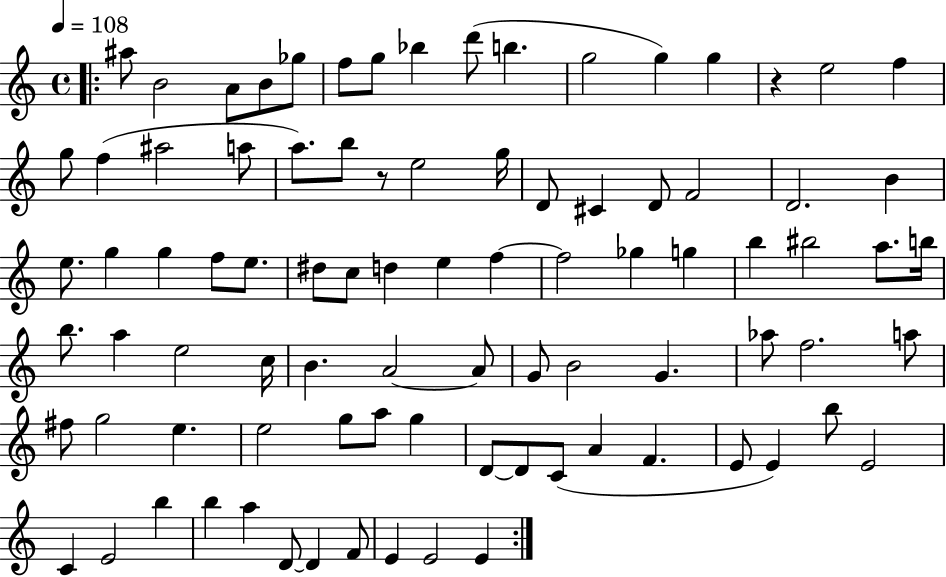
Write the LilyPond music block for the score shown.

{
  \clef treble
  \time 4/4
  \defaultTimeSignature
  \key c \major
  \tempo 4 = 108
  \repeat volta 2 { \bar ".|:" ais''8 b'2 a'8 b'8 ges''8 | f''8 g''8 bes''4 d'''8( b''4. | g''2 g''4) g''4 | r4 e''2 f''4 | \break g''8 f''4( ais''2 a''8 | a''8.) b''8 r8 e''2 g''16 | d'8 cis'4 d'8 f'2 | d'2. b'4 | \break e''8. g''4 g''4 f''8 e''8. | dis''8 c''8 d''4 e''4 f''4~ | f''2 ges''4 g''4 | b''4 bis''2 a''8. b''16 | \break b''8. a''4 e''2 c''16 | b'4. a'2~ a'8 | g'8 b'2 g'4. | aes''8 f''2. a''8 | \break fis''8 g''2 e''4. | e''2 g''8 a''8 g''4 | d'8~ d'8 c'8( a'4 f'4. | e'8 e'4) b''8 e'2 | \break c'4 e'2 b''4 | b''4 a''4 d'8~ d'4 f'8 | e'4 e'2 e'4 | }
}